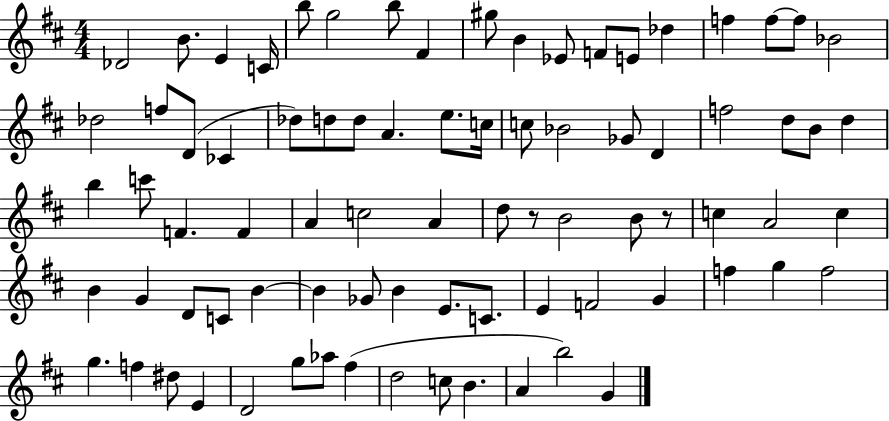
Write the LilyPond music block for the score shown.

{
  \clef treble
  \numericTimeSignature
  \time 4/4
  \key d \major
  des'2 b'8. e'4 c'16 | b''8 g''2 b''8 fis'4 | gis''8 b'4 ees'8 f'8 e'8 des''4 | f''4 f''8~ f''8 bes'2 | \break des''2 f''8 d'8( ces'4 | des''8) d''8 d''8 a'4. e''8. c''16 | c''8 bes'2 ges'8 d'4 | f''2 d''8 b'8 d''4 | \break b''4 c'''8 f'4. f'4 | a'4 c''2 a'4 | d''8 r8 b'2 b'8 r8 | c''4 a'2 c''4 | \break b'4 g'4 d'8 c'8 b'4~ | b'4 ges'8 b'4 e'8. c'8. | e'4 f'2 g'4 | f''4 g''4 f''2 | \break g''4. f''4 dis''8 e'4 | d'2 g''8 aes''8 fis''4( | d''2 c''8 b'4. | a'4 b''2) g'4 | \break \bar "|."
}